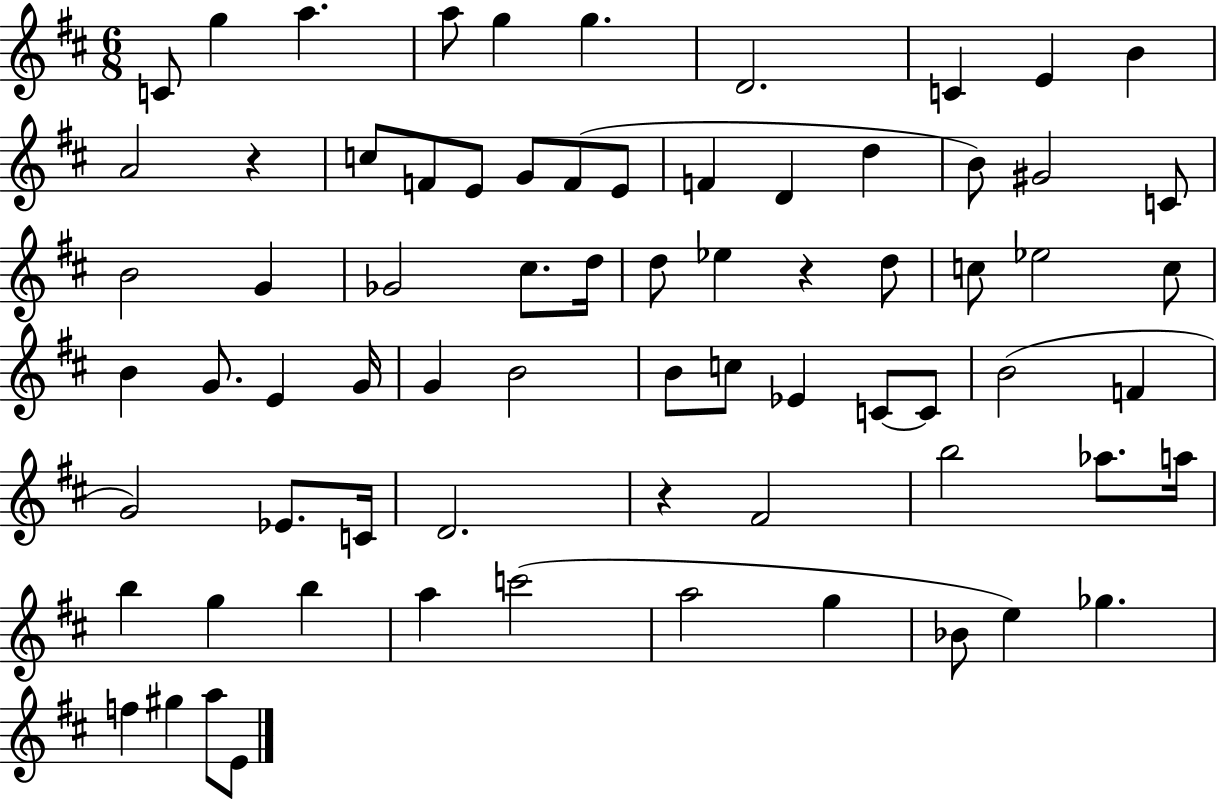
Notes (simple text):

C4/e G5/q A5/q. A5/e G5/q G5/q. D4/h. C4/q E4/q B4/q A4/h R/q C5/e F4/e E4/e G4/e F4/e E4/e F4/q D4/q D5/q B4/e G#4/h C4/e B4/h G4/q Gb4/h C#5/e. D5/s D5/e Eb5/q R/q D5/e C5/e Eb5/h C5/e B4/q G4/e. E4/q G4/s G4/q B4/h B4/e C5/e Eb4/q C4/e C4/e B4/h F4/q G4/h Eb4/e. C4/s D4/h. R/q F#4/h B5/h Ab5/e. A5/s B5/q G5/q B5/q A5/q C6/h A5/h G5/q Bb4/e E5/q Gb5/q. F5/q G#5/q A5/e E4/e